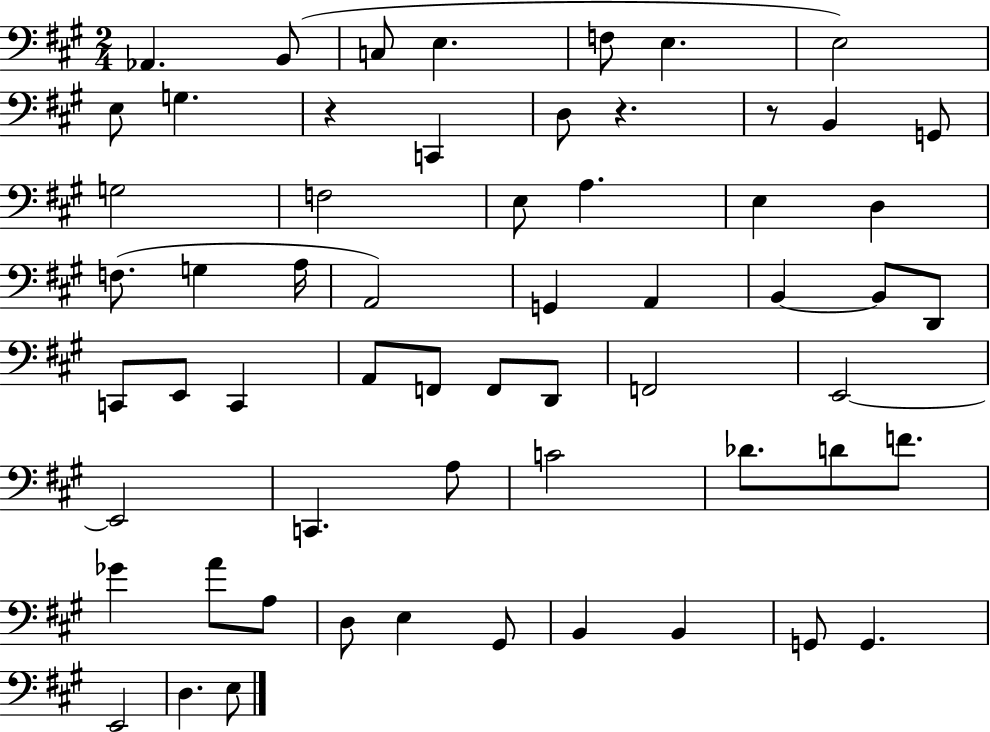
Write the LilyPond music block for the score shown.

{
  \clef bass
  \numericTimeSignature
  \time 2/4
  \key a \major
  aes,4. b,8( | c8 e4. | f8 e4. | e2) | \break e8 g4. | r4 c,4 | d8 r4. | r8 b,4 g,8 | \break g2 | f2 | e8 a4. | e4 d4 | \break f8.( g4 a16 | a,2) | g,4 a,4 | b,4~ b,8 d,8 | \break c,8 e,8 c,4 | a,8 f,8 f,8 d,8 | f,2 | e,2~ | \break e,2 | c,4. a8 | c'2 | des'8. d'8 f'8. | \break ges'4 a'8 a8 | d8 e4 gis,8 | b,4 b,4 | g,8 g,4. | \break e,2 | d4. e8 | \bar "|."
}